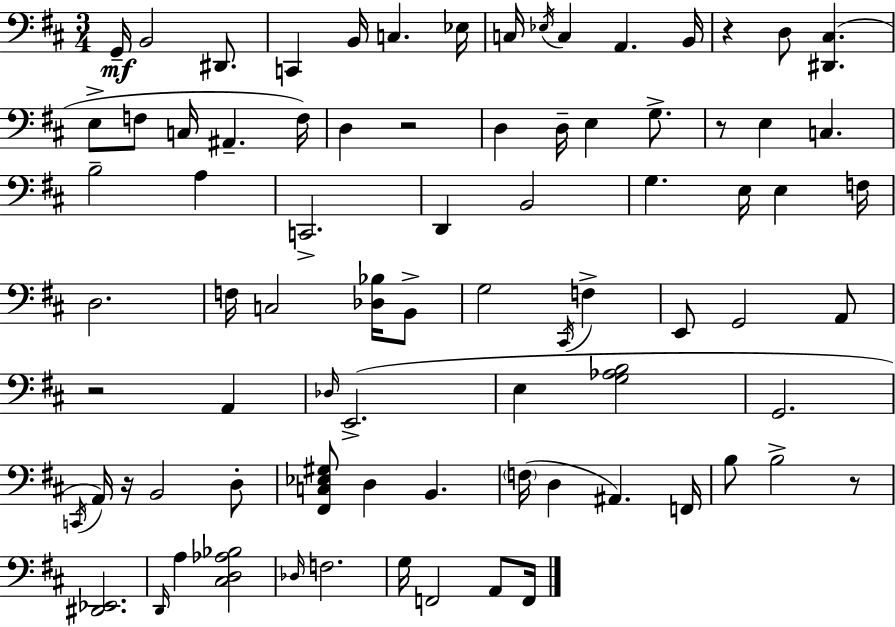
{
  \clef bass
  \numericTimeSignature
  \time 3/4
  \key d \major
  g,16--\mf b,2 dis,8. | c,4 b,16 c4. ees16 | c16 \acciaccatura { ees16 } c4 a,4. b,16 | r4 d8 <dis, cis>4.( | \break e8-> f8 c16 ais,4.-- f16) | d4 r2 | d4 d16-- e4 g8.-> | r8 e4 c4. | \break b2-- a4 | c,2.-> | d,4 b,2 | g4. e16 e4 f16 | \break d2. | f16 c2 <des bes>16 b,8-> | g2 \acciaccatura { cis,16 } f4-> | e,8 g,2 a,8 | \break r2 a,4 | \grace { des16 } e,2.->( | e4 <g aes b>2 | g,2. | \break \acciaccatura { c,16 } a,16) r16 b,2 d8-. | <fis, c ees gis>8 d4 b,4. | \parenthesize f16( d4 ais,4.) f,16 | b8 b2-> r8 | \break <dis, ees,>2. | \grace { d,16 } a4 <cis d aes bes>2 | \grace { des16 } f2. | g16 f,2 a,8 f,16 | \break \bar "|."
}